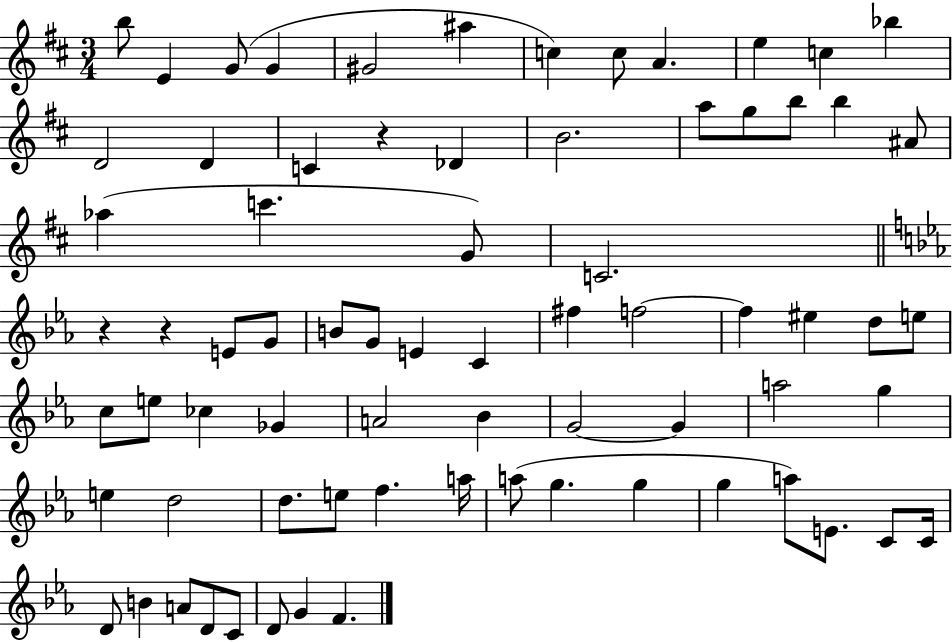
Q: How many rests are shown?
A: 3